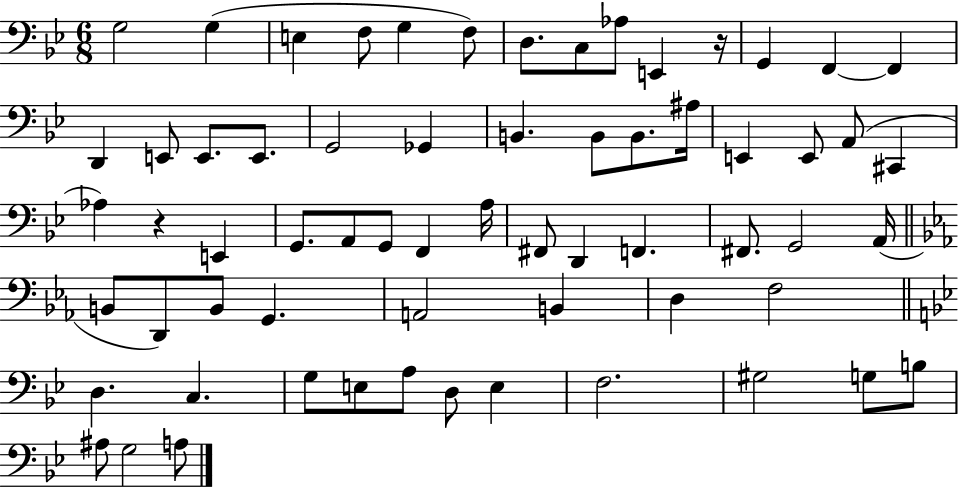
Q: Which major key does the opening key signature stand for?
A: Bb major